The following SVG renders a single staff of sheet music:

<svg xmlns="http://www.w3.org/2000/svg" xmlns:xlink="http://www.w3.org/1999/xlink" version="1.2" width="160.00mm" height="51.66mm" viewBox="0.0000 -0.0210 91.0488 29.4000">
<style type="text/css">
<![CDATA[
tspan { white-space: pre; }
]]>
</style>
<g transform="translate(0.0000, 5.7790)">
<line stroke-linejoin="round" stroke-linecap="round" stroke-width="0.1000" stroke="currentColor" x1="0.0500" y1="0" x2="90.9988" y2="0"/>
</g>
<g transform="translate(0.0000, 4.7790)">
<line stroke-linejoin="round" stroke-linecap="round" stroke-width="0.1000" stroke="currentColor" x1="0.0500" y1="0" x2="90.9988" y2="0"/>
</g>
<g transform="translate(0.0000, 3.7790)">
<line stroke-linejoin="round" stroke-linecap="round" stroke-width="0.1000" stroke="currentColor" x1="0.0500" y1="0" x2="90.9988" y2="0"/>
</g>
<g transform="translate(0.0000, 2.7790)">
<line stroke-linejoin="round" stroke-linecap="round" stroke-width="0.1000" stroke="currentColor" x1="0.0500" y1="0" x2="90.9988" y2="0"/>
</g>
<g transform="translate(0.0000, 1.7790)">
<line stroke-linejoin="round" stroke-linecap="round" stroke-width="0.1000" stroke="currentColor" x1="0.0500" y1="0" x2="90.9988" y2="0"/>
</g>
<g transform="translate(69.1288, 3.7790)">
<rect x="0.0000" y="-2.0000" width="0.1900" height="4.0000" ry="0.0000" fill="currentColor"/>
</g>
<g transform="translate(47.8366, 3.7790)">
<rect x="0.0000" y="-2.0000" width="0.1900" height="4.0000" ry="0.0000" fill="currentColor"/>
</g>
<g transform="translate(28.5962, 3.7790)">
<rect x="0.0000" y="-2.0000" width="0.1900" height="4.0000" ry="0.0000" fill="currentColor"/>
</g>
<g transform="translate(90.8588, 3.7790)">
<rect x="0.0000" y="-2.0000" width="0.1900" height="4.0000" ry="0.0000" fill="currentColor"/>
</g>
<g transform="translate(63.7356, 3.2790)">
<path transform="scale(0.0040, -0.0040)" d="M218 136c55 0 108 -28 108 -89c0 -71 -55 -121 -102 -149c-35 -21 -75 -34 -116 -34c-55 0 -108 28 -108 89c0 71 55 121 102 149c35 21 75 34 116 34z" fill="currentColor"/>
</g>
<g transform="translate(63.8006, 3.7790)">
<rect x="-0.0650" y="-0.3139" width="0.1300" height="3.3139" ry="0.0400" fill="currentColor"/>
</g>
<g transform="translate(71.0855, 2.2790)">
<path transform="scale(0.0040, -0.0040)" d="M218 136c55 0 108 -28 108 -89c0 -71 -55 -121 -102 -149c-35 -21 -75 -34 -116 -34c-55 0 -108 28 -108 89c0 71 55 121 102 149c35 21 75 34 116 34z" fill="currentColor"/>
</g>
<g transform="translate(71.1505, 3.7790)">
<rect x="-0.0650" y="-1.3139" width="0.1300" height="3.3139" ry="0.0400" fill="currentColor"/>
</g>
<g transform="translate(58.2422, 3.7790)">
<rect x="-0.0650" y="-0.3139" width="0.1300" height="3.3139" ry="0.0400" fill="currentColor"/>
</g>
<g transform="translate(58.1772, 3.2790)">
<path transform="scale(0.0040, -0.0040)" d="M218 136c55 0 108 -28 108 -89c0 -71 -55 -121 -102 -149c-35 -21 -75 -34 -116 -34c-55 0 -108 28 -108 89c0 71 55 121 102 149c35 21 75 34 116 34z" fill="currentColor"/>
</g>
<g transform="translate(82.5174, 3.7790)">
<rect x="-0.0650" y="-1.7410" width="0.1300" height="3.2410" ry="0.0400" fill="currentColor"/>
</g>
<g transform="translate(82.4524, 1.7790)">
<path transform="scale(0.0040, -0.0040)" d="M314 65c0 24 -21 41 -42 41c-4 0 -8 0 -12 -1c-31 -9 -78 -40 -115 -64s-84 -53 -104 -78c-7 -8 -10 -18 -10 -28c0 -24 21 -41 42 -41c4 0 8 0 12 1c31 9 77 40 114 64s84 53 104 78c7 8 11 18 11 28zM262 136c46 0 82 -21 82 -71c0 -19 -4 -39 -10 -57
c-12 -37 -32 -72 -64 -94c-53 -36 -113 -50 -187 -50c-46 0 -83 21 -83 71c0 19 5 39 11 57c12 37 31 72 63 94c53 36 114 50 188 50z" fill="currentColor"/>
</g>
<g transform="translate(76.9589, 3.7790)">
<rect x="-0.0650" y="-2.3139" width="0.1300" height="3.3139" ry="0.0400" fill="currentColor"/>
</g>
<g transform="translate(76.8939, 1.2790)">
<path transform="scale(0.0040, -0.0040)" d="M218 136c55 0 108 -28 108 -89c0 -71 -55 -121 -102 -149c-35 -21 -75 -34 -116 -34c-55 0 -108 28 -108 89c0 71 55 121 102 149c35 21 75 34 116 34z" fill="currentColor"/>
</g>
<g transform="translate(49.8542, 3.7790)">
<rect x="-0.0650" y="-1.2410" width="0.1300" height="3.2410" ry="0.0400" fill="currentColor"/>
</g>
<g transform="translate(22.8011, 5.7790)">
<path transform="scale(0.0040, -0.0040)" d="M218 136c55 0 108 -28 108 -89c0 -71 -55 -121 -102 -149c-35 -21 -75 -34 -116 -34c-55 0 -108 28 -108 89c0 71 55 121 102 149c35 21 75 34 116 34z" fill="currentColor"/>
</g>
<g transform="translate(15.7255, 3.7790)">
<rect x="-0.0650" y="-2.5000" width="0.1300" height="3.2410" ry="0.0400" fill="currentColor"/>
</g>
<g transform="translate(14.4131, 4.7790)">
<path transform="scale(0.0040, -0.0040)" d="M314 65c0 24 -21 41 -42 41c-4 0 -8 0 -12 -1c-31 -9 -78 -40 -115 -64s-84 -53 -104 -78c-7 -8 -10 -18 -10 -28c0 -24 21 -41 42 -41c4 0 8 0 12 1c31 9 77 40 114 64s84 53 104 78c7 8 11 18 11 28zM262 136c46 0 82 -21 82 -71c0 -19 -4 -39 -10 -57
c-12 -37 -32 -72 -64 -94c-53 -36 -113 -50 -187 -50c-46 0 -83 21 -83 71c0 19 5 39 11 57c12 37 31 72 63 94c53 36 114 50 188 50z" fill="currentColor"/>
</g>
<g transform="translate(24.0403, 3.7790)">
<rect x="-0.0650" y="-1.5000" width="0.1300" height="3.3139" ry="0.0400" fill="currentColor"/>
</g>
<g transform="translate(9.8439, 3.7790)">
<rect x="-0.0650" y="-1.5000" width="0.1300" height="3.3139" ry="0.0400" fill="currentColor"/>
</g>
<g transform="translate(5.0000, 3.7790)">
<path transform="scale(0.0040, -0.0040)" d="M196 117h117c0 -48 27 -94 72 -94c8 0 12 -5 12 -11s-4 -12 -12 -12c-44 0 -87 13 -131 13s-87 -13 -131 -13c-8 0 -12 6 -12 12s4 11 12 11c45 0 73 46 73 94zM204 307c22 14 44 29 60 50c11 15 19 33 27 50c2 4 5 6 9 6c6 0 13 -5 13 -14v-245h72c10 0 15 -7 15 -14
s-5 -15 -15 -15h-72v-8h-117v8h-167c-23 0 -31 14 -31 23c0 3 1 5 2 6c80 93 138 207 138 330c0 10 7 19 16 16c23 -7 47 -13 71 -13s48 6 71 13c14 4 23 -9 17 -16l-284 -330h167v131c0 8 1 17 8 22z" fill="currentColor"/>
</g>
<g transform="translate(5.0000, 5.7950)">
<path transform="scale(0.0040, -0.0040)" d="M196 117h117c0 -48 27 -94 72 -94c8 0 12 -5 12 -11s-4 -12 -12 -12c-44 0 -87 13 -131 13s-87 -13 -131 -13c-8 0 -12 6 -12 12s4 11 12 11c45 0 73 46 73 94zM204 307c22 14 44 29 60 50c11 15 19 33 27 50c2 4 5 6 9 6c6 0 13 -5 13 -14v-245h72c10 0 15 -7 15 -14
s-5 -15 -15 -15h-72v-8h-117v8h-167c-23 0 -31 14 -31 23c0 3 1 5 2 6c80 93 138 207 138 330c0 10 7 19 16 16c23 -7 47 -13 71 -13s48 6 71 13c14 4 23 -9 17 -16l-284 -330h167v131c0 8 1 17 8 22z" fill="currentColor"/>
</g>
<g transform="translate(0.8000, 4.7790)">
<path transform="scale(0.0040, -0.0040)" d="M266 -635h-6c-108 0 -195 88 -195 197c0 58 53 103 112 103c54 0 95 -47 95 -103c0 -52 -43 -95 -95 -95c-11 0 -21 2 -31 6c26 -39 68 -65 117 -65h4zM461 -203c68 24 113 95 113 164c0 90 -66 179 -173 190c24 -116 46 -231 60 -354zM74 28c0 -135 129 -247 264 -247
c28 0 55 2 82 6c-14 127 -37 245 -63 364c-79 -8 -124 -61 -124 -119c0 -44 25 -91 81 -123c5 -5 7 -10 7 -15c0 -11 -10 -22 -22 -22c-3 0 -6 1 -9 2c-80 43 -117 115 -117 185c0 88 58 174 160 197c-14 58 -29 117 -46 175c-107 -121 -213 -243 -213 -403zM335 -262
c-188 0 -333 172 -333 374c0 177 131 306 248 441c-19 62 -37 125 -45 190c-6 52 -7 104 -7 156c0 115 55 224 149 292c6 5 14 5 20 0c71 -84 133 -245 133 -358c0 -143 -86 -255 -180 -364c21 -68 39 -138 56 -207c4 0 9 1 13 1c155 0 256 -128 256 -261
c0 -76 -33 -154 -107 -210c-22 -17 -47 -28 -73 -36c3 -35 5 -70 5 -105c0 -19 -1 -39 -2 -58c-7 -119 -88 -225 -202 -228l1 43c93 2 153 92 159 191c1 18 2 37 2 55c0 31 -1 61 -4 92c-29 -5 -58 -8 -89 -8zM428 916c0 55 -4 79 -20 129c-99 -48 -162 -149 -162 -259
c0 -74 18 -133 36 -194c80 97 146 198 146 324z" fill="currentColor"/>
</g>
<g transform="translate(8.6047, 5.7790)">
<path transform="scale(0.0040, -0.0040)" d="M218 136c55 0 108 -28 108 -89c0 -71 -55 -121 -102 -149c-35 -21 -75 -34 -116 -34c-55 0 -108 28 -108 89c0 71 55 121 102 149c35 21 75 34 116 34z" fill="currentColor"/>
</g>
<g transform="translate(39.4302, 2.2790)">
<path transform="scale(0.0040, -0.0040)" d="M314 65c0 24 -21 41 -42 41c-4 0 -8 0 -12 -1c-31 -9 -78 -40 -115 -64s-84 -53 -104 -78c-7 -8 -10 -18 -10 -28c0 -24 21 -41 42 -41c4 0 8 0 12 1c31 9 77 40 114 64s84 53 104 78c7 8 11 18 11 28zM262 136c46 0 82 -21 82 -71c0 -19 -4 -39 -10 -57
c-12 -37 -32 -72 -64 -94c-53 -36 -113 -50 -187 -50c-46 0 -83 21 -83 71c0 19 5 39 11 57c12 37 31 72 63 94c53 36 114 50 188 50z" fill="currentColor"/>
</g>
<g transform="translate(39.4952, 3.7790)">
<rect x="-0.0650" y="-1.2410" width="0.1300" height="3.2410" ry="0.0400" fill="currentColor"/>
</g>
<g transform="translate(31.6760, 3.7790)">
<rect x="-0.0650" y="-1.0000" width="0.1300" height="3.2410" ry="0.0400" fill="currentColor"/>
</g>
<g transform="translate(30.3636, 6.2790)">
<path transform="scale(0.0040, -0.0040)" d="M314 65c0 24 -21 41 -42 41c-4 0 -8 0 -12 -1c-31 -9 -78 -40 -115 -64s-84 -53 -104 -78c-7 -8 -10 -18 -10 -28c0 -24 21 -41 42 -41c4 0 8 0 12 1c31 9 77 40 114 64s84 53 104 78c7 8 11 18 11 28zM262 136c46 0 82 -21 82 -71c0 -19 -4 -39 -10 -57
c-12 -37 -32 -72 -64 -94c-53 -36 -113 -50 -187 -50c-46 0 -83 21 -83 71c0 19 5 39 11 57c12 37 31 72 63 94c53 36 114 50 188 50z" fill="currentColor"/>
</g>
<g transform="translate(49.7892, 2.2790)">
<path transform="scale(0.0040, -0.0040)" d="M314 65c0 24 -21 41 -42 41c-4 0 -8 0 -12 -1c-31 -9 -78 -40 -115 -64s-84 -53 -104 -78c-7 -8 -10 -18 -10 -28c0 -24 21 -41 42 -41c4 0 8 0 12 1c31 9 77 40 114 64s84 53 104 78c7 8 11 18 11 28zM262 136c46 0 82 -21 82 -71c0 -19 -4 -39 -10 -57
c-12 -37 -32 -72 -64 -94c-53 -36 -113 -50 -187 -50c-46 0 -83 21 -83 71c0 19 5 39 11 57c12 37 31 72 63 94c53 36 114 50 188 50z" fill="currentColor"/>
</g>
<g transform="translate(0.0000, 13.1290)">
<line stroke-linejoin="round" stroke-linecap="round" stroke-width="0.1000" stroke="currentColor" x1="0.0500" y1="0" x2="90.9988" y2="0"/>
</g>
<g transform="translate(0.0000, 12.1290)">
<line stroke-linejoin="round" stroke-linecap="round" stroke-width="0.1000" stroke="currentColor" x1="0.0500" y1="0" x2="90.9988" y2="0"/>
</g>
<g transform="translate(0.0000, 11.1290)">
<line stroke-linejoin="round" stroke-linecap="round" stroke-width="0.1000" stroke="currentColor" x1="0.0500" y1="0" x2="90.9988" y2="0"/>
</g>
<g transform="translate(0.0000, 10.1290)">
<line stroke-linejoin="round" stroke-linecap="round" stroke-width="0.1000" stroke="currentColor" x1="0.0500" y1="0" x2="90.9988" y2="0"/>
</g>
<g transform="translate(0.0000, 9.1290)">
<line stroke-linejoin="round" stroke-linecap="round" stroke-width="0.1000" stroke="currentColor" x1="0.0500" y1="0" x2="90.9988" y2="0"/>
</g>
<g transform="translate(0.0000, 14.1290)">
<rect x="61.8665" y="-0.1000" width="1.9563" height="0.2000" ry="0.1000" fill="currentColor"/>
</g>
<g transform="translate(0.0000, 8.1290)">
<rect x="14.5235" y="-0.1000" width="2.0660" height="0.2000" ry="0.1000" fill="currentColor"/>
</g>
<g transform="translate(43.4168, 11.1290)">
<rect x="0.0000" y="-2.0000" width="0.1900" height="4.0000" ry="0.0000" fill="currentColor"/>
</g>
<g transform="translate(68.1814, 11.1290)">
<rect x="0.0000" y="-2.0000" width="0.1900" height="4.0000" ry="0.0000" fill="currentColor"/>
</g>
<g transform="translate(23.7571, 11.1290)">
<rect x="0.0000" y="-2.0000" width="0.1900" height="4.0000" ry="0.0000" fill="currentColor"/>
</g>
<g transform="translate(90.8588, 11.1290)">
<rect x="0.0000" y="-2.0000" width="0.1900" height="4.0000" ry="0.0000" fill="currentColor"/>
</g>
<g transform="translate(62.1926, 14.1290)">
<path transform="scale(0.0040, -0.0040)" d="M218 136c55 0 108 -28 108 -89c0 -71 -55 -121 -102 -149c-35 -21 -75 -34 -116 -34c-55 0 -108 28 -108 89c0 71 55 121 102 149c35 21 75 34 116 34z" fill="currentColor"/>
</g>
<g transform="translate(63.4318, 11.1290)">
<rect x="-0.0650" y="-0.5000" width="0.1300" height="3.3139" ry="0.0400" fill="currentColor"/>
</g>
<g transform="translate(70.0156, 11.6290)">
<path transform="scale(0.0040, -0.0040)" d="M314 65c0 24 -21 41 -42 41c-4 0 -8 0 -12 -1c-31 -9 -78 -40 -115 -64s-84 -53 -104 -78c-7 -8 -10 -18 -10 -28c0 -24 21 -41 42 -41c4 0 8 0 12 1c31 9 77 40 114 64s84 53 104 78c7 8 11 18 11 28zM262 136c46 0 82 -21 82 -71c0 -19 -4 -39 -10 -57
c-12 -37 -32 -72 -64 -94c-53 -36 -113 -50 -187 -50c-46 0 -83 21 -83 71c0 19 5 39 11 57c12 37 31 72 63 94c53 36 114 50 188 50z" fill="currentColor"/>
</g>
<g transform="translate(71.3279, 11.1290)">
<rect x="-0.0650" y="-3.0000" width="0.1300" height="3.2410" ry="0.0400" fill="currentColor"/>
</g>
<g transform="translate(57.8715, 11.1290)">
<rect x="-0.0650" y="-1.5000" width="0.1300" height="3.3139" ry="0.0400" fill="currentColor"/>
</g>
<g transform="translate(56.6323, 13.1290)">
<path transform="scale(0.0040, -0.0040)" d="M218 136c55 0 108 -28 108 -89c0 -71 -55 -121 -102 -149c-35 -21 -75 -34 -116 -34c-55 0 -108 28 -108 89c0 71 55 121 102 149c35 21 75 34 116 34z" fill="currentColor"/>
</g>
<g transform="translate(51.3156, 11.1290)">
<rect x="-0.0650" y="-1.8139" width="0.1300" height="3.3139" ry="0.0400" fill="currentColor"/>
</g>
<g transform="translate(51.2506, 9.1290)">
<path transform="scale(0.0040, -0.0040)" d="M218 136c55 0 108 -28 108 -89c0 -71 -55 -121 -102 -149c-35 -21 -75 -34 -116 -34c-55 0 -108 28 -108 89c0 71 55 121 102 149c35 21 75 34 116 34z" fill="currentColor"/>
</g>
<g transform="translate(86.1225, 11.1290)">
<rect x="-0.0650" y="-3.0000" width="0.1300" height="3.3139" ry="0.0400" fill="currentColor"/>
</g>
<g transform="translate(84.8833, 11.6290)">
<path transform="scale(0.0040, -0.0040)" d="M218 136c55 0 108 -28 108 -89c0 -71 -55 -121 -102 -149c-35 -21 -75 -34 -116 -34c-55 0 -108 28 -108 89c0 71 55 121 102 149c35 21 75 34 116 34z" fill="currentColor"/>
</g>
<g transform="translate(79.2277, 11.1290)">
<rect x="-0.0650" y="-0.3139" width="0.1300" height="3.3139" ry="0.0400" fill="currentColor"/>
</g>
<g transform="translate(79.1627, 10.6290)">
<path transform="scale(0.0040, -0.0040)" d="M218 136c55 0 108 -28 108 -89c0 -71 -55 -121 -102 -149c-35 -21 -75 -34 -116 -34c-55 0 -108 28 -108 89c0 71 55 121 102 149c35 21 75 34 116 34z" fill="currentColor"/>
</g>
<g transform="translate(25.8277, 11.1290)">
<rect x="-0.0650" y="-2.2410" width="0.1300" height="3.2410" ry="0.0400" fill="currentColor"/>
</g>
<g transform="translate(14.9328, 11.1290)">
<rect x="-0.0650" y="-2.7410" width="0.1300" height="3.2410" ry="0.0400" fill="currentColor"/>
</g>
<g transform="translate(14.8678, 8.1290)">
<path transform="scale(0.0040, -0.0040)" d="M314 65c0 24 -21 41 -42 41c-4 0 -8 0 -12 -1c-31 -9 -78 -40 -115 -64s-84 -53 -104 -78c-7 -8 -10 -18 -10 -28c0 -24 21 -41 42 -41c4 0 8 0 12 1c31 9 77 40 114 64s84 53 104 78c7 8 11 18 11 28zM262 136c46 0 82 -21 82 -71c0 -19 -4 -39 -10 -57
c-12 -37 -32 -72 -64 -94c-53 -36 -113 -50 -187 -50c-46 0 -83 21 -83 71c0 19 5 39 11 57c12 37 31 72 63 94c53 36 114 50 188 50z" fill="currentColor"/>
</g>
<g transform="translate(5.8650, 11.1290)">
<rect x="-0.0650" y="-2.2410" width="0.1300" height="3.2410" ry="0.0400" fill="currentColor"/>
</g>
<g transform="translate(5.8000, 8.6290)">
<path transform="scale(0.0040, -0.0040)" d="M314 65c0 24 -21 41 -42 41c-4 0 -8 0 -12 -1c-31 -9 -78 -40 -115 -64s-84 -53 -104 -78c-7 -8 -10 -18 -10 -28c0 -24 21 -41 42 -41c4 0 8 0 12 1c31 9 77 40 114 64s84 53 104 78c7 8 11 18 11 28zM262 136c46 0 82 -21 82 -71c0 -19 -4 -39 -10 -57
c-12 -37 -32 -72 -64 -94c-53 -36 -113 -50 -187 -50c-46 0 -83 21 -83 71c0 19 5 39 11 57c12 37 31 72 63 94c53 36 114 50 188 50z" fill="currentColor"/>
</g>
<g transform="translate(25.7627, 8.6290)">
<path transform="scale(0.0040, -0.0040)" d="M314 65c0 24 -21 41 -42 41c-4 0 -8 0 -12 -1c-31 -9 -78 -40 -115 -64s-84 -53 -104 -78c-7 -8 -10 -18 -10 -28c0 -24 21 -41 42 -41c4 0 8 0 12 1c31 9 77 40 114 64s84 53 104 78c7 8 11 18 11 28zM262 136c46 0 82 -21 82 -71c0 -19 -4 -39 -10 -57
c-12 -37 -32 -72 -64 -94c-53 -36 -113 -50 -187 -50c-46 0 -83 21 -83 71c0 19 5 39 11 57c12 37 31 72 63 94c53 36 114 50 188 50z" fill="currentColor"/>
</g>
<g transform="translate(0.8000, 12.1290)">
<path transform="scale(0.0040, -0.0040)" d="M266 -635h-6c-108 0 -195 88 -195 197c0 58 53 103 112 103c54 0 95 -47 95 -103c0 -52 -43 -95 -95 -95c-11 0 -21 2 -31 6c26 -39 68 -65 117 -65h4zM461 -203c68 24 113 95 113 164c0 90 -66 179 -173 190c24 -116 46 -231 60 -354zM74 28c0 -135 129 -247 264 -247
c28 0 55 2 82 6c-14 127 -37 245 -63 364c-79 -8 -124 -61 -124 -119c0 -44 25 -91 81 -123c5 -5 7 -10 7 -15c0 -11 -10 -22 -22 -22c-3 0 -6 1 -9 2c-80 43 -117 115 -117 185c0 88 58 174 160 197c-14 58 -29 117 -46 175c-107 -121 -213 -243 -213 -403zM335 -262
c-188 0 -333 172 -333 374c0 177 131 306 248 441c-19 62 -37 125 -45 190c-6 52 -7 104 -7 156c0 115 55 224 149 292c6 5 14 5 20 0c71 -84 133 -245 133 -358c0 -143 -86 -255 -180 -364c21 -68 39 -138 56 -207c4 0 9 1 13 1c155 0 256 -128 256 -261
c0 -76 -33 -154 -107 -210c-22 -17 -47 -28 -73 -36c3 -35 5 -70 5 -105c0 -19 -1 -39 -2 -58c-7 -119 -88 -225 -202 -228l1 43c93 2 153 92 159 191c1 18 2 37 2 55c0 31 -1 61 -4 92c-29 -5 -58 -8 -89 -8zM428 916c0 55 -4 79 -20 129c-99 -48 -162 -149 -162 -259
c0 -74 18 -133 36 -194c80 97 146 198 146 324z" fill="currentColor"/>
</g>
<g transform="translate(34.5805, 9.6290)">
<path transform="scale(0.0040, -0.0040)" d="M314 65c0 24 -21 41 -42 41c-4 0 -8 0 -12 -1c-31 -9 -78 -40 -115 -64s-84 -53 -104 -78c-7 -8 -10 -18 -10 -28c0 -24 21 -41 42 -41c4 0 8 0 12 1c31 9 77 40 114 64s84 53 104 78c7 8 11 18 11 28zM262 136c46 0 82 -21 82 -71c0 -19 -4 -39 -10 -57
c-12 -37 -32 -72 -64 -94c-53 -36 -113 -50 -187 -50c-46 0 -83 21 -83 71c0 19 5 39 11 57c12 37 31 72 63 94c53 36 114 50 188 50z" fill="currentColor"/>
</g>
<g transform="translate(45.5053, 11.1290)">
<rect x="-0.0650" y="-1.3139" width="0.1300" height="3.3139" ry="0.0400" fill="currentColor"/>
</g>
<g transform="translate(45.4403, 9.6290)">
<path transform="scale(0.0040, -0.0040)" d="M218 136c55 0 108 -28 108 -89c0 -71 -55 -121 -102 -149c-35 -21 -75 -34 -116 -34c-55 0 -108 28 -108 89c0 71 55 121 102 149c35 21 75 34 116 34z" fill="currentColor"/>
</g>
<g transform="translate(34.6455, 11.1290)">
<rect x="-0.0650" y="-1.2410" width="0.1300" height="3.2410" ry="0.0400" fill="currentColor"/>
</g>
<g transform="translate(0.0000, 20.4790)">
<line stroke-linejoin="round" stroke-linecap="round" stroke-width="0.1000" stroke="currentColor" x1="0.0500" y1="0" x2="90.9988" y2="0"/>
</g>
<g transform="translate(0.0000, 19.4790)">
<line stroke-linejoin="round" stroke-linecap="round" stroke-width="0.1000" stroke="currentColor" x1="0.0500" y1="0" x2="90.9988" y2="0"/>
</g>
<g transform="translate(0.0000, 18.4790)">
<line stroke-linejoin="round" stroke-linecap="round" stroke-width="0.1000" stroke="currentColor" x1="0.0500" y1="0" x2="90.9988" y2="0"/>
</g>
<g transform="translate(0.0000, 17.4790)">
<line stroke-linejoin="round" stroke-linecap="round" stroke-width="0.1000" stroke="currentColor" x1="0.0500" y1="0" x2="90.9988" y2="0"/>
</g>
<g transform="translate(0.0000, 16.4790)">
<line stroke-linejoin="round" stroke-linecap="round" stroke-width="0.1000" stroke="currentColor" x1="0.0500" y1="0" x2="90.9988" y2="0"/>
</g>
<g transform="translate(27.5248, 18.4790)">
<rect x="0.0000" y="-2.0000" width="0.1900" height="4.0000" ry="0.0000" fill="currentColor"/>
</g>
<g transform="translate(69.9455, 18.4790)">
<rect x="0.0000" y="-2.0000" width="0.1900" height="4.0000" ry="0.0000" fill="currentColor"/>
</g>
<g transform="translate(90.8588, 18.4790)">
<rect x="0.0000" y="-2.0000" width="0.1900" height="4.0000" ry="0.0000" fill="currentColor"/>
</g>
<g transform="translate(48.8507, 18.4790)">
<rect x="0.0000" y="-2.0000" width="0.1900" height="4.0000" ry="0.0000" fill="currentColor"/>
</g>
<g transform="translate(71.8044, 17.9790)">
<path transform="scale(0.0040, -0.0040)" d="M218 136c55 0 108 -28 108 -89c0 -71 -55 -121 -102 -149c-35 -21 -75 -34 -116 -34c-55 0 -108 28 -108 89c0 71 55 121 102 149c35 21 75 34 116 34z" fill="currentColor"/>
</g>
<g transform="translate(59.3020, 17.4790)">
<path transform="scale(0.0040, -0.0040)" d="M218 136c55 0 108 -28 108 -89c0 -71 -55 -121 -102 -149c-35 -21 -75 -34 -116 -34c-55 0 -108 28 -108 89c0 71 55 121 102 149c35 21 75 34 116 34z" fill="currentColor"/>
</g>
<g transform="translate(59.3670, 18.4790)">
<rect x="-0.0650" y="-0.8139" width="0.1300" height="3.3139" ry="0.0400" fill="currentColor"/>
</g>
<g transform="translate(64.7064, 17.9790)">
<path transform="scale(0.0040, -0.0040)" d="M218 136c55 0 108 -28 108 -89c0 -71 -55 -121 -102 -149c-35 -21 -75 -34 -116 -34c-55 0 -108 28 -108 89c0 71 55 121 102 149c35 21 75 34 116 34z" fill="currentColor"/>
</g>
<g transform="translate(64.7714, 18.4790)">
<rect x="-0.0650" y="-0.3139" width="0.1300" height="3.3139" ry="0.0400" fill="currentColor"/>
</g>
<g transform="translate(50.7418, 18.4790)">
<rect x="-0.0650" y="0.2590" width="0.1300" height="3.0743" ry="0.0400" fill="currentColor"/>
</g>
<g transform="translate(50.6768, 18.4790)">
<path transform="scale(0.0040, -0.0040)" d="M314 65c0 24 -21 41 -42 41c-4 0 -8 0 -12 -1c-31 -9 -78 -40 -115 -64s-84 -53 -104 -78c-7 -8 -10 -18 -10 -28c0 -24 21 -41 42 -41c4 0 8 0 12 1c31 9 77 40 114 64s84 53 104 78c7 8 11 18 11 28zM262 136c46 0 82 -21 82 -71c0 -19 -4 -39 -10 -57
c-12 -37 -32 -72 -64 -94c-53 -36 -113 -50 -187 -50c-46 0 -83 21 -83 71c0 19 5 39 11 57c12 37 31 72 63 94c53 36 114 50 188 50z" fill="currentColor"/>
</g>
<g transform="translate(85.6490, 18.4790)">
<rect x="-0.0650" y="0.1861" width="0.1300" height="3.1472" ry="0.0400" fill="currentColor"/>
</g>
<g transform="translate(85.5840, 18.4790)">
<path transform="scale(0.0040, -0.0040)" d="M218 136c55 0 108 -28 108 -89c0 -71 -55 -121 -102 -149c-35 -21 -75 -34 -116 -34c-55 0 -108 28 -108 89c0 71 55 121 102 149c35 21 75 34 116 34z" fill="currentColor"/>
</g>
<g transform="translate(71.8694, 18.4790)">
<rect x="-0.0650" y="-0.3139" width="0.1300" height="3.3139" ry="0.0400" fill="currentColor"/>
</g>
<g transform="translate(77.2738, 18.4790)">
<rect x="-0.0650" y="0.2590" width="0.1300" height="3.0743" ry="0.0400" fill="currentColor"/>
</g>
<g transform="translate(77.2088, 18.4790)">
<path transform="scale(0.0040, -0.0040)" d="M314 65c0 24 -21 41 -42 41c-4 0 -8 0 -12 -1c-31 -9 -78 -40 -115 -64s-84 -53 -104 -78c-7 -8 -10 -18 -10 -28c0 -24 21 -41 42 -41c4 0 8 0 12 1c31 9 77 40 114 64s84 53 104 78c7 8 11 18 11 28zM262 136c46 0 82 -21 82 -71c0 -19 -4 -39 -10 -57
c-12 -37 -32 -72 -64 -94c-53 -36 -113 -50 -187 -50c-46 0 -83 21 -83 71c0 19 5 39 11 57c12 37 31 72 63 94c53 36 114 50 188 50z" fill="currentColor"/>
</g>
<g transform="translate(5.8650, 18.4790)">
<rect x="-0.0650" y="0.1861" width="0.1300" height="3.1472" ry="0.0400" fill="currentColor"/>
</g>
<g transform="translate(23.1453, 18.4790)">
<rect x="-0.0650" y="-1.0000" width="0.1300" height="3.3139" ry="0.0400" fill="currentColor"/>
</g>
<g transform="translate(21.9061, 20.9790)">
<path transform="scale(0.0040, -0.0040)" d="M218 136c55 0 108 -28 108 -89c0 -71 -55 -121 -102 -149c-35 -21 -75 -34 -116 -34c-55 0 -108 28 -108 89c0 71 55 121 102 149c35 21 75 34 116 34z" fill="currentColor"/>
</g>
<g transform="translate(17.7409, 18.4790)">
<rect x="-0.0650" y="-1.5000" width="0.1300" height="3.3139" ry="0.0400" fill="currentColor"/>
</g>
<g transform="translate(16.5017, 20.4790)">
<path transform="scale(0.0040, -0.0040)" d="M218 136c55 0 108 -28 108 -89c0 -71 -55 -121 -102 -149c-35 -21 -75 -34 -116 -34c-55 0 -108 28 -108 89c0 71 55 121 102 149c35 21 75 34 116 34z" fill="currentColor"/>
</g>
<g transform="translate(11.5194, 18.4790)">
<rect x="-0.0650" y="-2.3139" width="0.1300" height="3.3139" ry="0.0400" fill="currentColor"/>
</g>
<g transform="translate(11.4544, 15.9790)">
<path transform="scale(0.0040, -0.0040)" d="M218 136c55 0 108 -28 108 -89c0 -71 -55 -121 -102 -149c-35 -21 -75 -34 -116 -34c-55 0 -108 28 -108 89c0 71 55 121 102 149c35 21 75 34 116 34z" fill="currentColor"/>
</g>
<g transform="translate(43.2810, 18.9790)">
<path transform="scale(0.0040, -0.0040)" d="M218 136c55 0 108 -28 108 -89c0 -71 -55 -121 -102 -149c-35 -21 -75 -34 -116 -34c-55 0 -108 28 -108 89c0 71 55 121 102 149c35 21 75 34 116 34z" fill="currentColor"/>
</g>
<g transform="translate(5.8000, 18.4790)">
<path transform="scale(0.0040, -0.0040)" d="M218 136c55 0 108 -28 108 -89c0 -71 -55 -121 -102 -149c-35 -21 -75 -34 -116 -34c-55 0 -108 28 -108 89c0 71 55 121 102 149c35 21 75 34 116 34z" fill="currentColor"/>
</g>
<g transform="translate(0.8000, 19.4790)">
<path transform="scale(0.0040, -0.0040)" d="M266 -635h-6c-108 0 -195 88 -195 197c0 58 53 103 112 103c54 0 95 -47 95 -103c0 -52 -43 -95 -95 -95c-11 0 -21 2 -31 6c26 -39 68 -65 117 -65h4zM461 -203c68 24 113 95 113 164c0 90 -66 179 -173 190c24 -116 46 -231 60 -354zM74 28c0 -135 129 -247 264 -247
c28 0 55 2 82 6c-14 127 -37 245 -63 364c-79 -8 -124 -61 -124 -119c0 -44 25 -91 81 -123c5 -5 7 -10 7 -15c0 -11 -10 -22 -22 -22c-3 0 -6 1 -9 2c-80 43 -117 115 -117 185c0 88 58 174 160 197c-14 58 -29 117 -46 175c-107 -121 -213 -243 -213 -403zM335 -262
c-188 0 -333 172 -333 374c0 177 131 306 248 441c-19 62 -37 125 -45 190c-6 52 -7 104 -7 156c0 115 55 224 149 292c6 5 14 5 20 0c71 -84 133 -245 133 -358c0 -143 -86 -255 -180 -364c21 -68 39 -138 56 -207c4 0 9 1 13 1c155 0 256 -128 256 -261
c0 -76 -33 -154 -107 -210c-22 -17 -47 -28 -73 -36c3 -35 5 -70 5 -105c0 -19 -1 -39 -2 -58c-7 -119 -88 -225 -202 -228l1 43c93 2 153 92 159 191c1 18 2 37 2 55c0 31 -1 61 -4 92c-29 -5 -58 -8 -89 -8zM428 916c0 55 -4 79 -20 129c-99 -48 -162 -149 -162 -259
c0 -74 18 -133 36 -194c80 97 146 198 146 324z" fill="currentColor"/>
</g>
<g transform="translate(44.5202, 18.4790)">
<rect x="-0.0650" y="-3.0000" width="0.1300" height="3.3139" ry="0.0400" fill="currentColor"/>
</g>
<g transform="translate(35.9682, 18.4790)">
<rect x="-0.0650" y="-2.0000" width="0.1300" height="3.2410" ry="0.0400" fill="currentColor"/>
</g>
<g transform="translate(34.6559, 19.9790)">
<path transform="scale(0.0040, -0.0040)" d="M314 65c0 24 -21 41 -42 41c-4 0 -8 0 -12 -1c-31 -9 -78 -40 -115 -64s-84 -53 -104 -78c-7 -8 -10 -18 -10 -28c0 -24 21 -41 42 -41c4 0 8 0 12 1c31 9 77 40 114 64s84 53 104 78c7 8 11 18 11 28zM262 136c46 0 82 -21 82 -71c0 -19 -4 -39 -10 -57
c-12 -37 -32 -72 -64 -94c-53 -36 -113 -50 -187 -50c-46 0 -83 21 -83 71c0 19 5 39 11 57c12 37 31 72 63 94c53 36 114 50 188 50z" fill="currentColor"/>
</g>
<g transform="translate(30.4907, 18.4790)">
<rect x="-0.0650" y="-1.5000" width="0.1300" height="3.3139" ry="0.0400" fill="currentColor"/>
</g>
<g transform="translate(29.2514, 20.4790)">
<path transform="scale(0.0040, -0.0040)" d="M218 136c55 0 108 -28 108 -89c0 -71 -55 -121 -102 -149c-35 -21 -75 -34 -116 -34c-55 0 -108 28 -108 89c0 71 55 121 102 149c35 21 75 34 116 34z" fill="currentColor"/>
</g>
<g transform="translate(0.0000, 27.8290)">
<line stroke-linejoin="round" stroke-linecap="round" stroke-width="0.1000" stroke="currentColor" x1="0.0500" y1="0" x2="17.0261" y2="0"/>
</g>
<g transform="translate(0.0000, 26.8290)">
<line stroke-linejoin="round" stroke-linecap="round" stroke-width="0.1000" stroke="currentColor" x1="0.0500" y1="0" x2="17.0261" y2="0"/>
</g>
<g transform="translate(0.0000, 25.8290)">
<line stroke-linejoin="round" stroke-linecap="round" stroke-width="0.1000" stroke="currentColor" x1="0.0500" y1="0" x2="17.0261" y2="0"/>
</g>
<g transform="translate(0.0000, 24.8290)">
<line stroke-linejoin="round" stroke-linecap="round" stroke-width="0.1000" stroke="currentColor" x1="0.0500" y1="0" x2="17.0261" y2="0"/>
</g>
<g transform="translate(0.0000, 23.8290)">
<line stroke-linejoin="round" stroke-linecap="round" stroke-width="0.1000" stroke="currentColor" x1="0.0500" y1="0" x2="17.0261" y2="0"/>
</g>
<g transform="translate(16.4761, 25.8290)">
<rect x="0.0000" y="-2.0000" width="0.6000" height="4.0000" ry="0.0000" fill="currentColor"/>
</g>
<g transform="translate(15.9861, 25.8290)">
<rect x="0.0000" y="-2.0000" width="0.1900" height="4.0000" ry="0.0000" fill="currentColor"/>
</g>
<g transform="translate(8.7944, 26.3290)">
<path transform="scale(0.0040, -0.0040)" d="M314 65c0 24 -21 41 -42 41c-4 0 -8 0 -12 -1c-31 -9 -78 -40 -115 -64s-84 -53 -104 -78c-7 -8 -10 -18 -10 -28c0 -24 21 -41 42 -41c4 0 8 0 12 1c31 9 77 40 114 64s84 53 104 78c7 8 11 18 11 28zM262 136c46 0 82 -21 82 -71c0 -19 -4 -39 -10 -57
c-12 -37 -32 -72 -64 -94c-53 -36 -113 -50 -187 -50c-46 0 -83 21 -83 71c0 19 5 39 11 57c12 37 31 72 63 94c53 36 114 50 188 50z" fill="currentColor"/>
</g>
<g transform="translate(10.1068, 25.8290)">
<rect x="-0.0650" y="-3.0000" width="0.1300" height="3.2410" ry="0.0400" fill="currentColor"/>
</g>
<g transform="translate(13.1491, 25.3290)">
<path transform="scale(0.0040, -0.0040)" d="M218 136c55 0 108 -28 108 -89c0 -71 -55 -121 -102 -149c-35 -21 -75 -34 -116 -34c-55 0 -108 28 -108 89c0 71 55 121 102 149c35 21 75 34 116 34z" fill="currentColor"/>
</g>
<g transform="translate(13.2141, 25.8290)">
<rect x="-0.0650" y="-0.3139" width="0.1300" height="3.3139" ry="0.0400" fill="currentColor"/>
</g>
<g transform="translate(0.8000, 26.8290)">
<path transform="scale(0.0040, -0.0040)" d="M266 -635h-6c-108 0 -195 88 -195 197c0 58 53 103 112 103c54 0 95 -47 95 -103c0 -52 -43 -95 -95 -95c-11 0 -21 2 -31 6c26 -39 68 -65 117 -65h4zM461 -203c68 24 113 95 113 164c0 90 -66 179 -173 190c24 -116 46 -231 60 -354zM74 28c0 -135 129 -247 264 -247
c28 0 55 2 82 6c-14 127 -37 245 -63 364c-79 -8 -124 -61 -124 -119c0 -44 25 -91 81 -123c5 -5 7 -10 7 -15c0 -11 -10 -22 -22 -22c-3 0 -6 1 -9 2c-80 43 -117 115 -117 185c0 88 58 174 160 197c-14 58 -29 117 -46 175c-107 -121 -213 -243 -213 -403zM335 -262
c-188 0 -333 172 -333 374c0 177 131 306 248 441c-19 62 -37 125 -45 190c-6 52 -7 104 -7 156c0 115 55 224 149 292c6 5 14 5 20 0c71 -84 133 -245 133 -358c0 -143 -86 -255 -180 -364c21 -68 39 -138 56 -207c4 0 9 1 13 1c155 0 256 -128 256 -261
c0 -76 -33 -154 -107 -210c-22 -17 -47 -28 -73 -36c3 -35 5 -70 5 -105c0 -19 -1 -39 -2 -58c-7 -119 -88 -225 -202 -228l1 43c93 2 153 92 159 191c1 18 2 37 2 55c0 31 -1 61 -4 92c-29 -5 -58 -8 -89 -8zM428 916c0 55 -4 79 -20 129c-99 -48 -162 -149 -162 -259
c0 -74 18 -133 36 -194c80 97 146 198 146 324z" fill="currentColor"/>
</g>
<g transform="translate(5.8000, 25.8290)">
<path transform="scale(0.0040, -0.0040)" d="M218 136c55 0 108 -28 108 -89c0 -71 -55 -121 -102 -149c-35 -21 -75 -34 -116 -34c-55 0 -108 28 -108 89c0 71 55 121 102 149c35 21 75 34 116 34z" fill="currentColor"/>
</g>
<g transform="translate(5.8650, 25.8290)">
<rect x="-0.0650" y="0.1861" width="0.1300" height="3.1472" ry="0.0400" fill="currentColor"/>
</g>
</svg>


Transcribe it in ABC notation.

X:1
T:
M:4/4
L:1/8
K:C
E2 G4 E2 | D4 e4 | e4 c2 c2 | e2 g2 f4 |
g4 a4 | g4 e4 | e2 f2 E2 C2 | A4 c2 A2 |
B2 g2 E2 D2 | E2 F4 A2 | B4 d2 c2 | c2 B4 B2 |
B2 A4 c2 |]